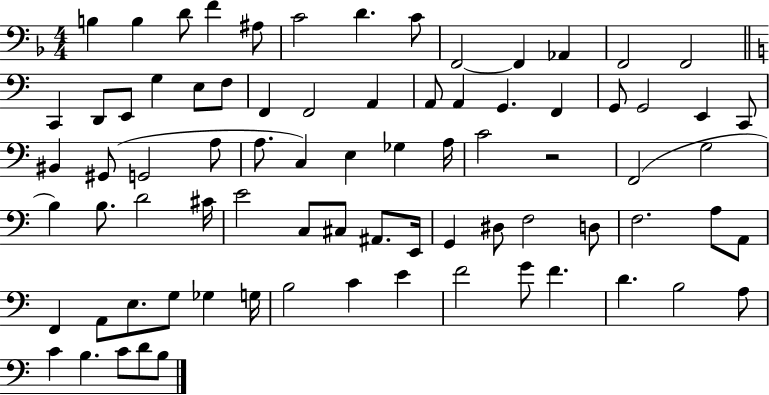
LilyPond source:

{
  \clef bass
  \numericTimeSignature
  \time 4/4
  \key f \major
  b4 b4 d'8 f'4 ais8 | c'2 d'4. c'8 | f,2~ f,4 aes,4 | f,2 f,2 | \break \bar "||" \break \key c \major c,4 d,8 e,8 g4 e8 f8 | f,4 f,2 a,4 | a,8 a,4 g,4. f,4 | g,8 g,2 e,4 c,8 | \break bis,4 gis,8( g,2 a8 | a8. c4) e4 ges4 a16 | c'2 r2 | f,2( g2 | \break b4) b8. d'2 cis'16 | e'2 c8 cis8 ais,8. e,16 | g,4 dis8 f2 d8 | f2. a8 a,8 | \break f,4 a,8 e8. g8 ges4 g16 | b2 c'4 e'4 | f'2 g'8 f'4. | d'4. b2 a8 | \break c'4 b4. c'8 d'8 b8 | \bar "|."
}